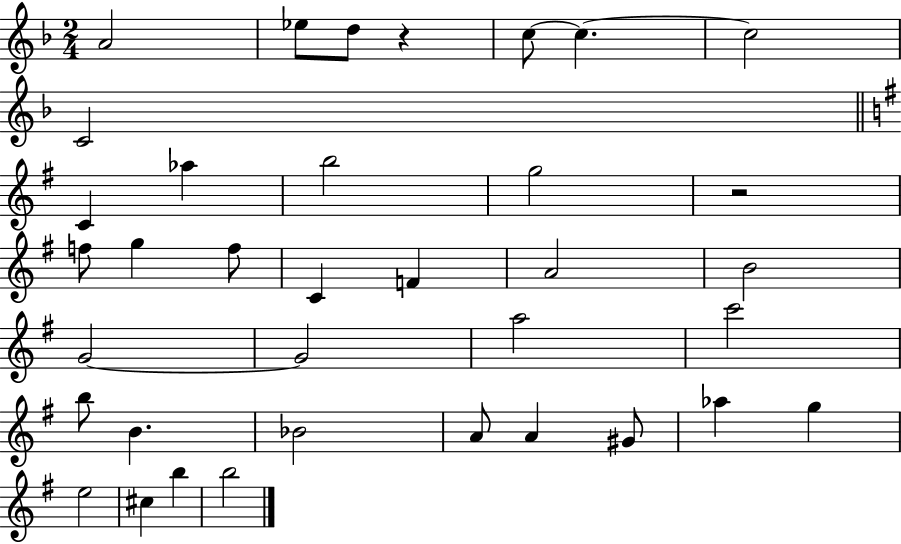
{
  \clef treble
  \numericTimeSignature
  \time 2/4
  \key f \major
  a'2 | ees''8 d''8 r4 | c''8~ c''4.~ | c''2 | \break c'2 | \bar "||" \break \key e \minor c'4 aes''4 | b''2 | g''2 | r2 | \break f''8 g''4 f''8 | c'4 f'4 | a'2 | b'2 | \break g'2~ | g'2 | a''2 | c'''2 | \break b''8 b'4. | bes'2 | a'8 a'4 gis'8 | aes''4 g''4 | \break e''2 | cis''4 b''4 | b''2 | \bar "|."
}